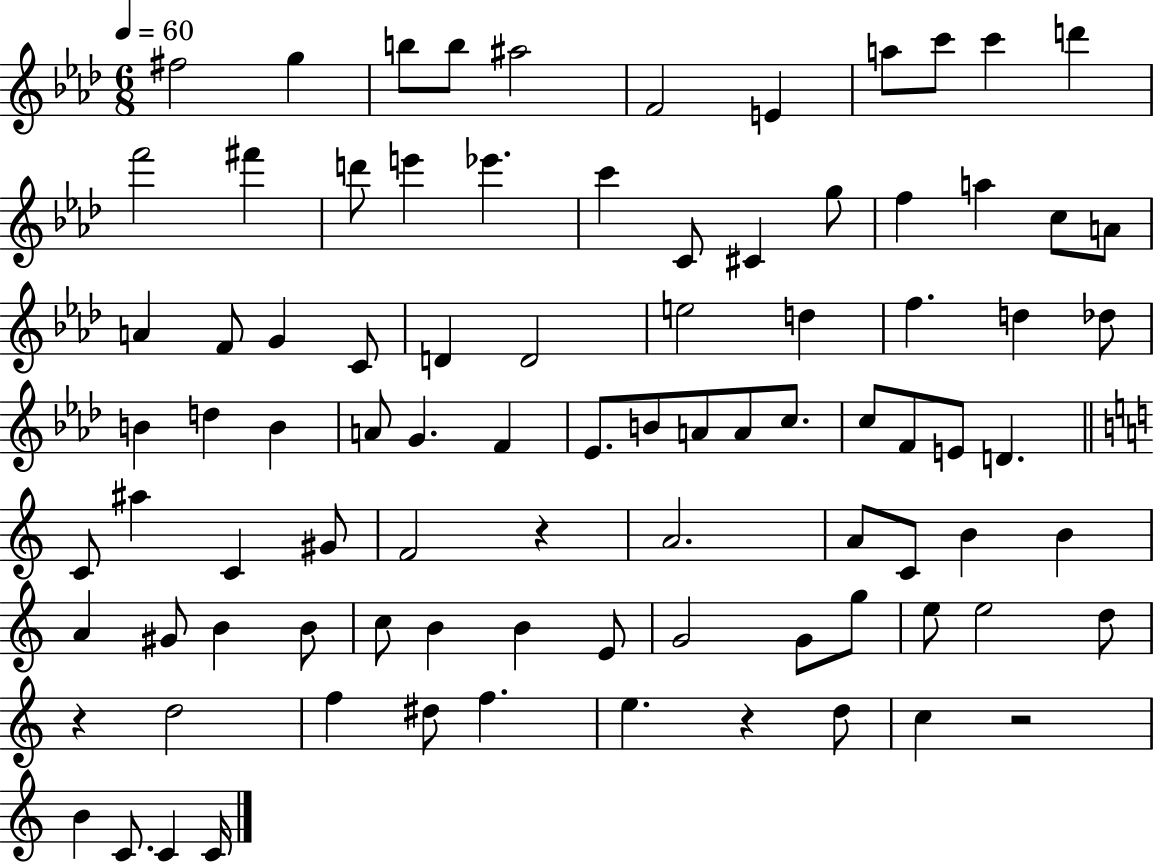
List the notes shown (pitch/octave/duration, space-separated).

F#5/h G5/q B5/e B5/e A#5/h F4/h E4/q A5/e C6/e C6/q D6/q F6/h F#6/q D6/e E6/q Eb6/q. C6/q C4/e C#4/q G5/e F5/q A5/q C5/e A4/e A4/q F4/e G4/q C4/e D4/q D4/h E5/h D5/q F5/q. D5/q Db5/e B4/q D5/q B4/q A4/e G4/q. F4/q Eb4/e. B4/e A4/e A4/e C5/e. C5/e F4/e E4/e D4/q. C4/e A#5/q C4/q G#4/e F4/h R/q A4/h. A4/e C4/e B4/q B4/q A4/q G#4/e B4/q B4/e C5/e B4/q B4/q E4/e G4/h G4/e G5/e E5/e E5/h D5/e R/q D5/h F5/q D#5/e F5/q. E5/q. R/q D5/e C5/q R/h B4/q C4/e. C4/q C4/s